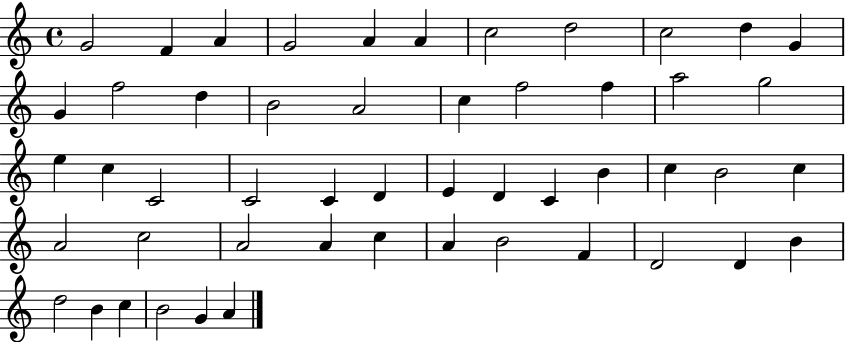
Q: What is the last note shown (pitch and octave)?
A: A4